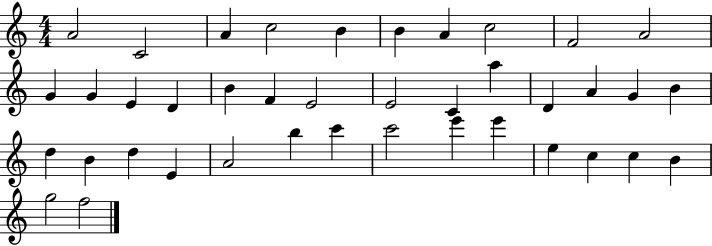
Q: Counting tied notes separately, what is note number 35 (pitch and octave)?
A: E5